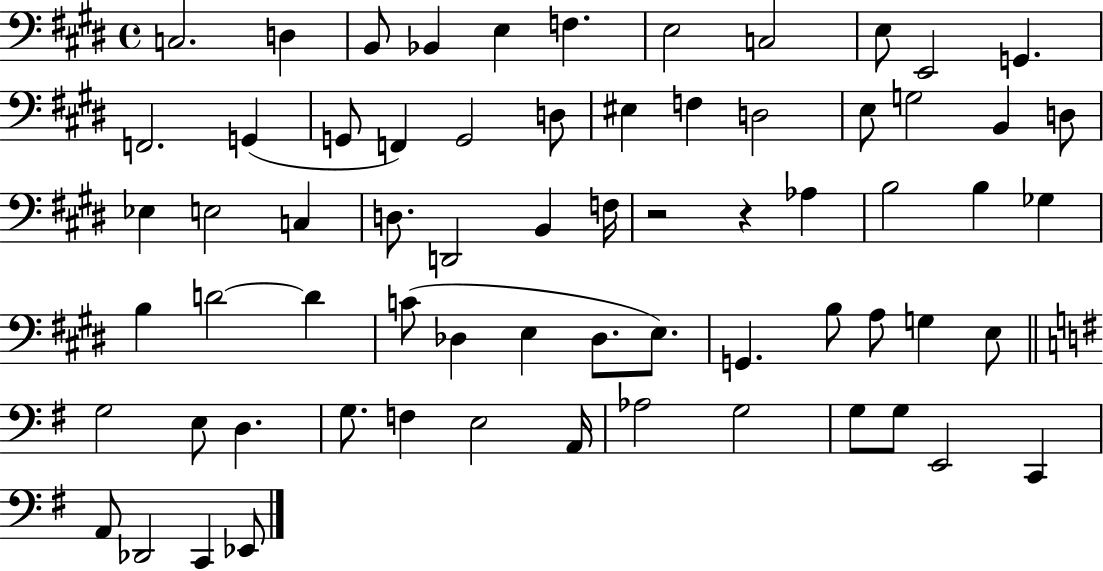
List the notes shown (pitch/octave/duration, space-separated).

C3/h. D3/q B2/e Bb2/q E3/q F3/q. E3/h C3/h E3/e E2/h G2/q. F2/h. G2/q G2/e F2/q G2/h D3/e E#3/q F3/q D3/h E3/e G3/h B2/q D3/e Eb3/q E3/h C3/q D3/e. D2/h B2/q F3/s R/h R/q Ab3/q B3/h B3/q Gb3/q B3/q D4/h D4/q C4/e Db3/q E3/q Db3/e. E3/e. G2/q. B3/e A3/e G3/q E3/e G3/h E3/e D3/q. G3/e. F3/q E3/h A2/s Ab3/h G3/h G3/e G3/e E2/h C2/q A2/e Db2/h C2/q Eb2/e